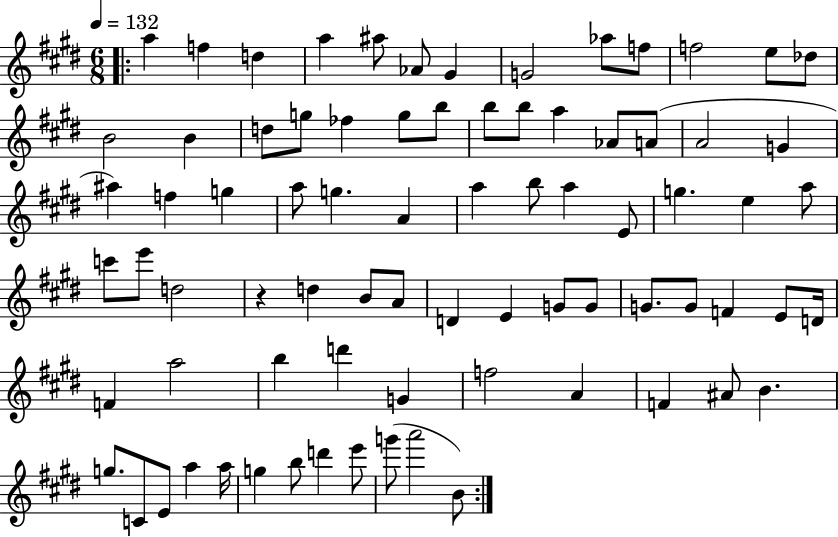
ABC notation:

X:1
T:
M:6/8
L:1/8
Q:1/4=132
K:E
|: a2 =f2 =d2 | a2 ^a _A G2 | =G4 _a =f | =f4 e _d |
B4 B2 | =d =g _f2 =g b | b b a2 _A (=A | A4 =G2 |
^a2) =f2 =g2 | a =g3 A2 | a2 b a2 E | =g3 e2 a |
=c' e' =d4 | z2 =d2 B A | =D2 E2 =G =G | =G3/2 =G =F2 E =D/2 |
=F2 a4 | b2 =d'2 =G2 | =f4 A2 | =F2 ^A B3 |
=g3/2 =C E a2 a/2 | =g2 b =d'2 e' | (=g' a'4 B) :|